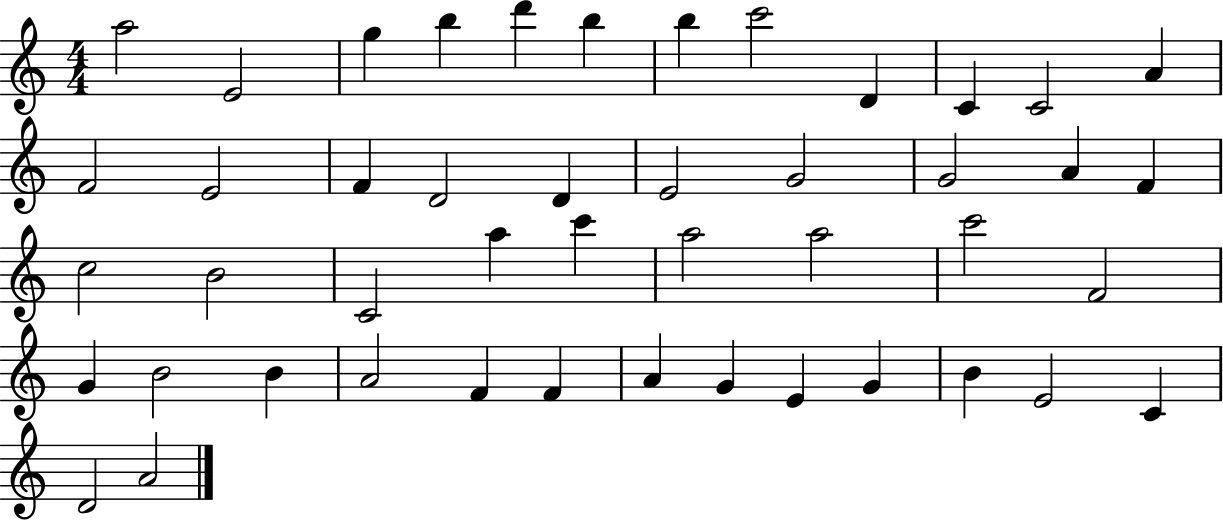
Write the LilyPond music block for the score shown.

{
  \clef treble
  \numericTimeSignature
  \time 4/4
  \key c \major
  a''2 e'2 | g''4 b''4 d'''4 b''4 | b''4 c'''2 d'4 | c'4 c'2 a'4 | \break f'2 e'2 | f'4 d'2 d'4 | e'2 g'2 | g'2 a'4 f'4 | \break c''2 b'2 | c'2 a''4 c'''4 | a''2 a''2 | c'''2 f'2 | \break g'4 b'2 b'4 | a'2 f'4 f'4 | a'4 g'4 e'4 g'4 | b'4 e'2 c'4 | \break d'2 a'2 | \bar "|."
}